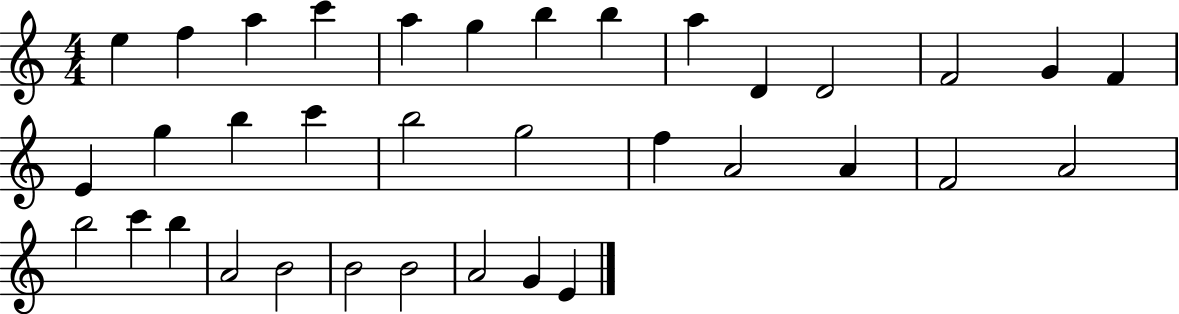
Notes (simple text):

E5/q F5/q A5/q C6/q A5/q G5/q B5/q B5/q A5/q D4/q D4/h F4/h G4/q F4/q E4/q G5/q B5/q C6/q B5/h G5/h F5/q A4/h A4/q F4/h A4/h B5/h C6/q B5/q A4/h B4/h B4/h B4/h A4/h G4/q E4/q